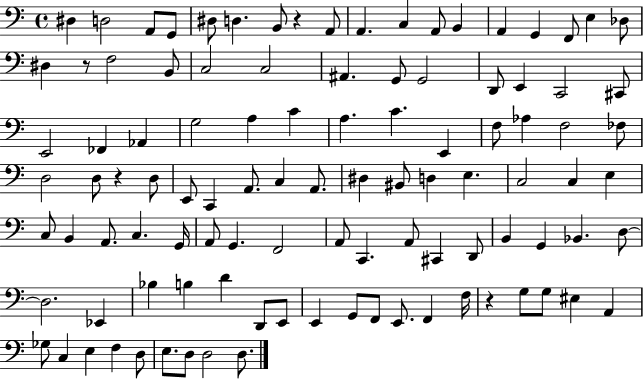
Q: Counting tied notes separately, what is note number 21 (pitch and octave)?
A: C3